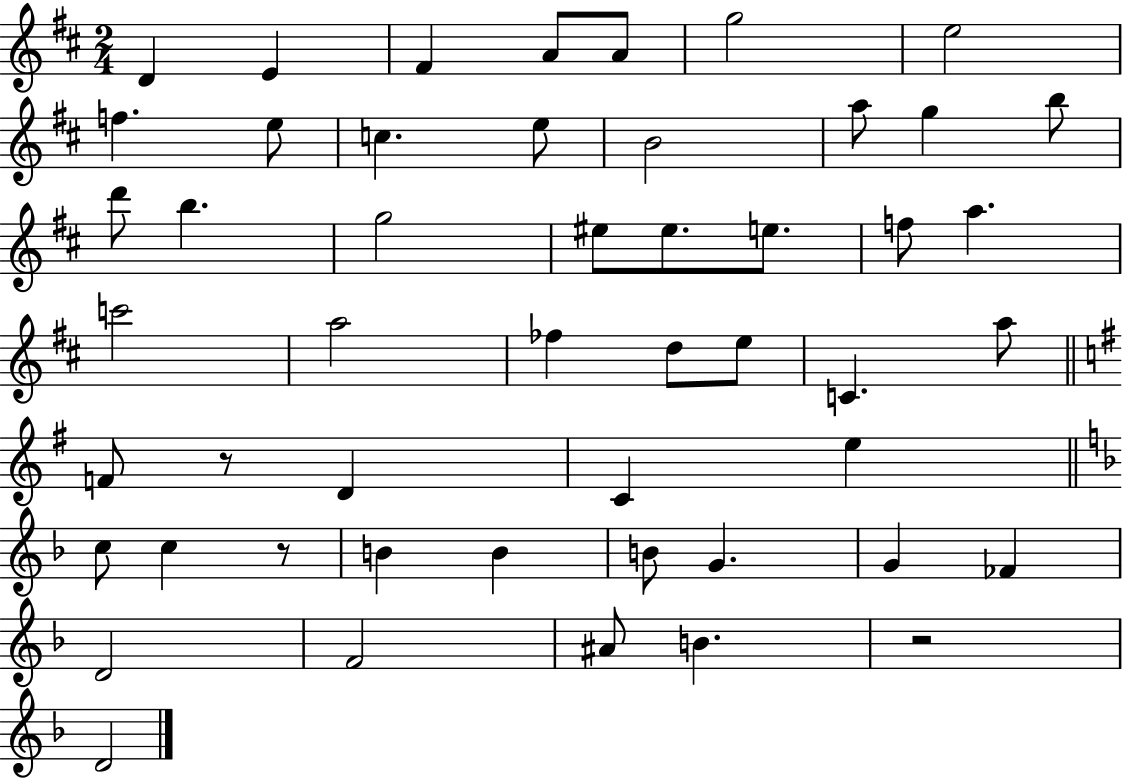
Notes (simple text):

D4/q E4/q F#4/q A4/e A4/e G5/h E5/h F5/q. E5/e C5/q. E5/e B4/h A5/e G5/q B5/e D6/e B5/q. G5/h E#5/e E#5/e. E5/e. F5/e A5/q. C6/h A5/h Fb5/q D5/e E5/e C4/q. A5/e F4/e R/e D4/q C4/q E5/q C5/e C5/q R/e B4/q B4/q B4/e G4/q. G4/q Fb4/q D4/h F4/h A#4/e B4/q. R/h D4/h